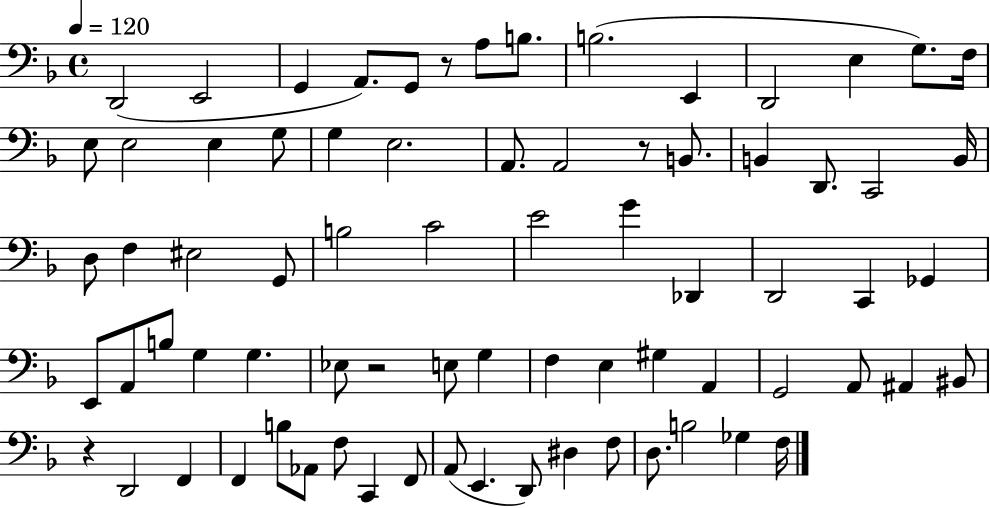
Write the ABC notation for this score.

X:1
T:
M:C
L:1/8
Q:1/4=120
K:F clef=bass
(D,,4 E,,4 | G,,2 A,,3/2) G,, z A, =B,3/2 | (=B,6 E,,2 | D,,4 E,2 G,3/2) F,/2 |
E, E,4 E,2 G, | G,2 E,6 | A,,3/2 A,,4 z =B,,3/2 | =B,,2 D,,3/2 C,,4 =B,,/2 |
D, F,2 ^E,4 G,, | =B,4 C4 | E4 G2 _D,,2 | D,,4 C,,2 _G,,2 |
E,, A,, =B, G,2 G,3 | _E, z4 =E, G,2 | F,2 E,2 ^G,2 A,,2 | G,,4 A,, ^A,,2 ^B,, |
z2 D,,4 F,,2 | F,,2 =B, _A,, F, C,,2 F,, | (A,, E,,3 D,,) ^D,2 F, | D,3/2 =B,4 _G,2 F,/2 |]